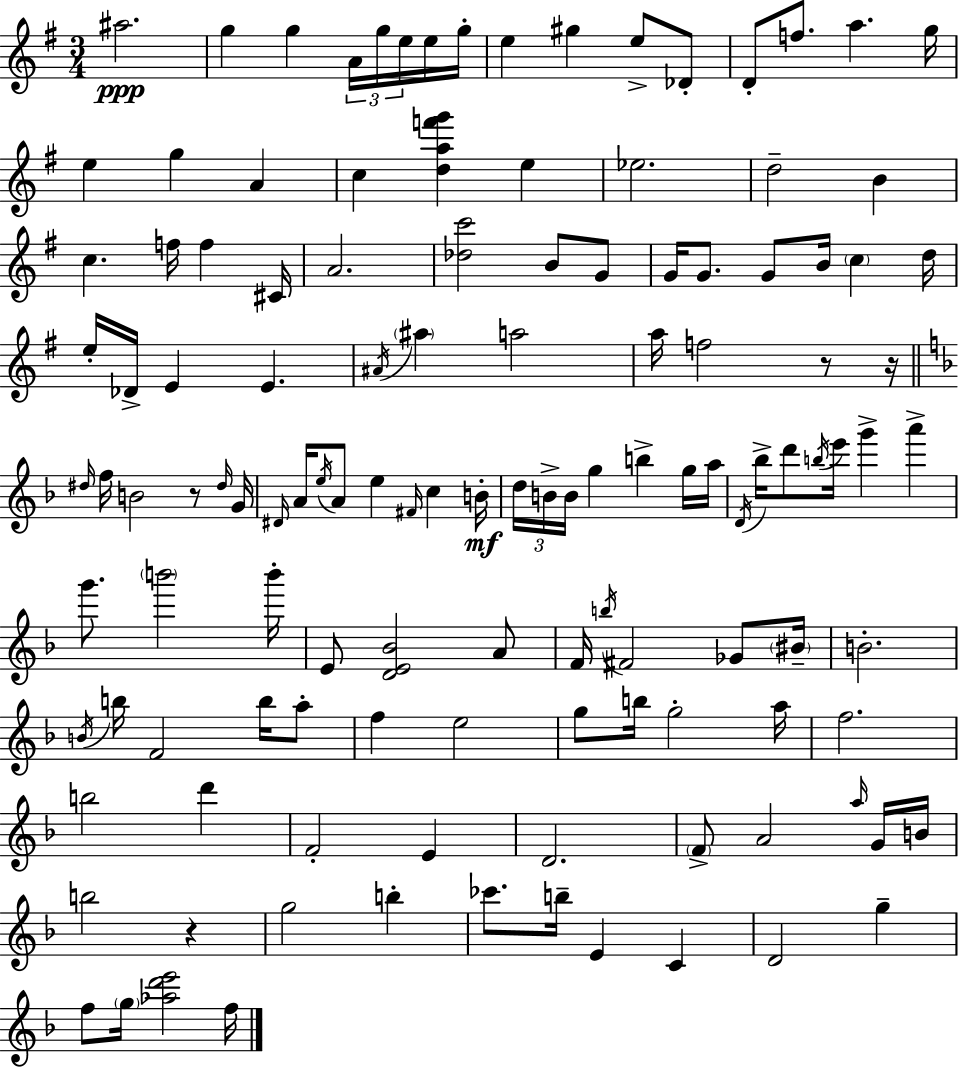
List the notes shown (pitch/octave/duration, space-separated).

A#5/h. G5/q G5/q 3(A4/s G5/s E5/s) E5/s G5/s E5/q G#5/q E5/e Db4/e D4/e F5/e. A5/q. G5/s E5/q G5/q A4/q C5/q [D5,A5,F6,G6]/q E5/q Eb5/h. D5/h B4/q C5/q. F5/s F5/q C#4/s A4/h. [Db5,C6]/h B4/e G4/e G4/s G4/e. G4/e B4/s C5/q D5/s E5/s Db4/s E4/q E4/q. {A#4/s} A#5/q A5/h A5/s F5/h R/e R/s {D#5/s} F5/s B4/h R/e {D#5/s} G4/s {D#4/s} A4/s {E5/s} A4/e E5/q {F#4/s} C5/q B4/s 3(D5/s B4/s B4/s) G5/q B5/q G5/s A5/s {D4/s} Bb5/s D6/e {B5/s} E6/s G6/q A6/q G6/e. B6/h B6/s E4/e [D4,E4,Bb4]/h A4/e F4/s {B5/s} F#4/h Gb4/e B#4/s B4/h. {B4/s} B5/s F4/h B5/s A5/e F5/q E5/h G5/e B5/s G5/h A5/s F5/h. B5/h D6/q F4/h E4/q D4/h. F4/e A4/h {A5/s} G4/s B4/s B5/h R/q G5/h B5/q Cb6/e. B5/s E4/q C4/q D4/h G5/q F5/e G5/s [Ab5,D6,E6]/h F5/s